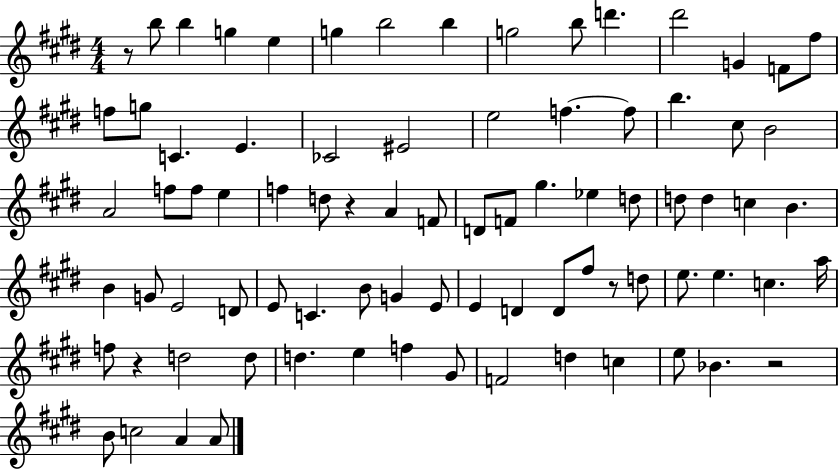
R/e B5/e B5/q G5/q E5/q G5/q B5/h B5/q G5/h B5/e D6/q. D#6/h G4/q F4/e F#5/e F5/e G5/e C4/q. E4/q. Cb4/h E#4/h E5/h F5/q. F5/e B5/q. C#5/e B4/h A4/h F5/e F5/e E5/q F5/q D5/e R/q A4/q F4/e D4/e F4/e G#5/q. Eb5/q D5/e D5/e D5/q C5/q B4/q. B4/q G4/e E4/h D4/e E4/e C4/q. B4/e G4/q E4/e E4/q D4/q D4/e F#5/e R/e D5/e E5/e. E5/q. C5/q. A5/s F5/e R/q D5/h D5/e D5/q. E5/q F5/q G#4/e F4/h D5/q C5/q E5/e Bb4/q. R/h B4/e C5/h A4/q A4/e